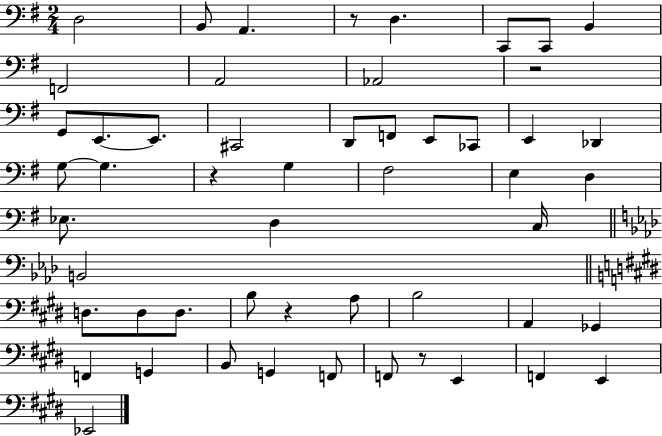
{
  \clef bass
  \numericTimeSignature
  \time 2/4
  \key g \major
  d2 | b,8 a,4. | r8 d4. | c,8 c,8 b,4 | \break f,2 | a,2 | aes,2 | r2 | \break g,8 e,8.~ e,8. | cis,2 | d,8 f,8 e,8 ces,8 | e,4 des,4 | \break g8~ g4. | r4 g4 | fis2 | e4 d4 | \break ees8. d4 c16 | \bar "||" \break \key aes \major b,2 | \bar "||" \break \key e \major d8. d8 d8. | b8 r4 a8 | b2 | a,4 ges,4 | \break f,4 g,4 | b,8 g,4 f,8 | f,8 r8 e,4 | f,4 e,4 | \break ees,2 | \bar "|."
}